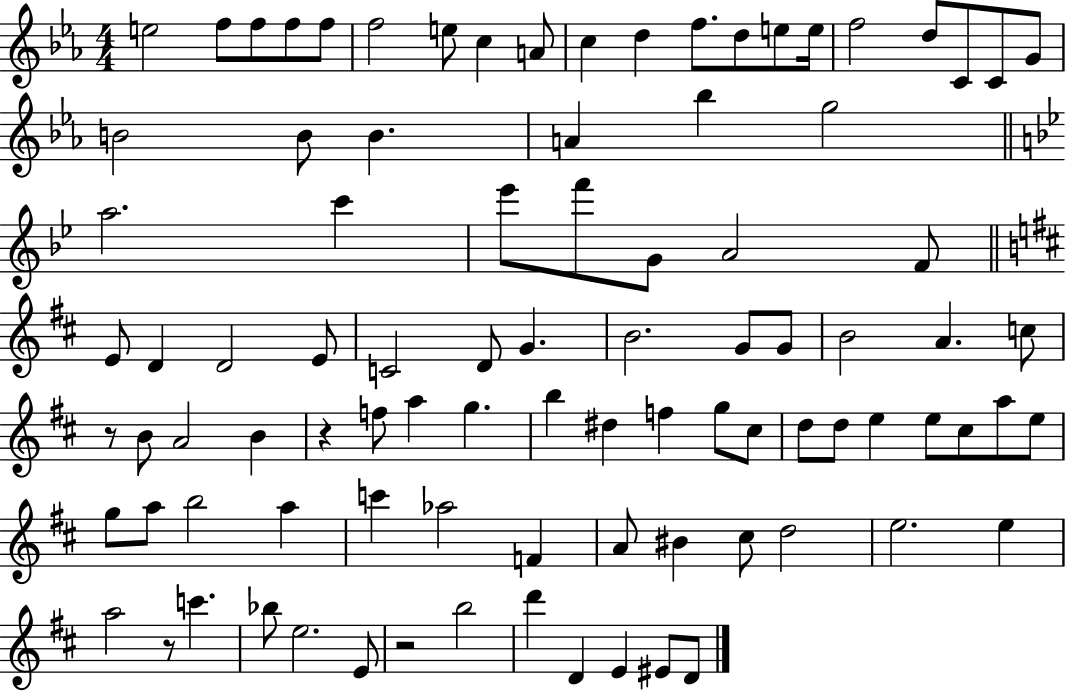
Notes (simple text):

E5/h F5/e F5/e F5/e F5/e F5/h E5/e C5/q A4/e C5/q D5/q F5/e. D5/e E5/e E5/s F5/h D5/e C4/e C4/e G4/e B4/h B4/e B4/q. A4/q Bb5/q G5/h A5/h. C6/q Eb6/e F6/e G4/e A4/h F4/e E4/e D4/q D4/h E4/e C4/h D4/e G4/q. B4/h. G4/e G4/e B4/h A4/q. C5/e R/e B4/e A4/h B4/q R/q F5/e A5/q G5/q. B5/q D#5/q F5/q G5/e C#5/e D5/e D5/e E5/q E5/e C#5/e A5/e E5/e G5/e A5/e B5/h A5/q C6/q Ab5/h F4/q A4/e B#4/q C#5/e D5/h E5/h. E5/q A5/h R/e C6/q. Bb5/e E5/h. E4/e R/h B5/h D6/q D4/q E4/q E#4/e D4/e